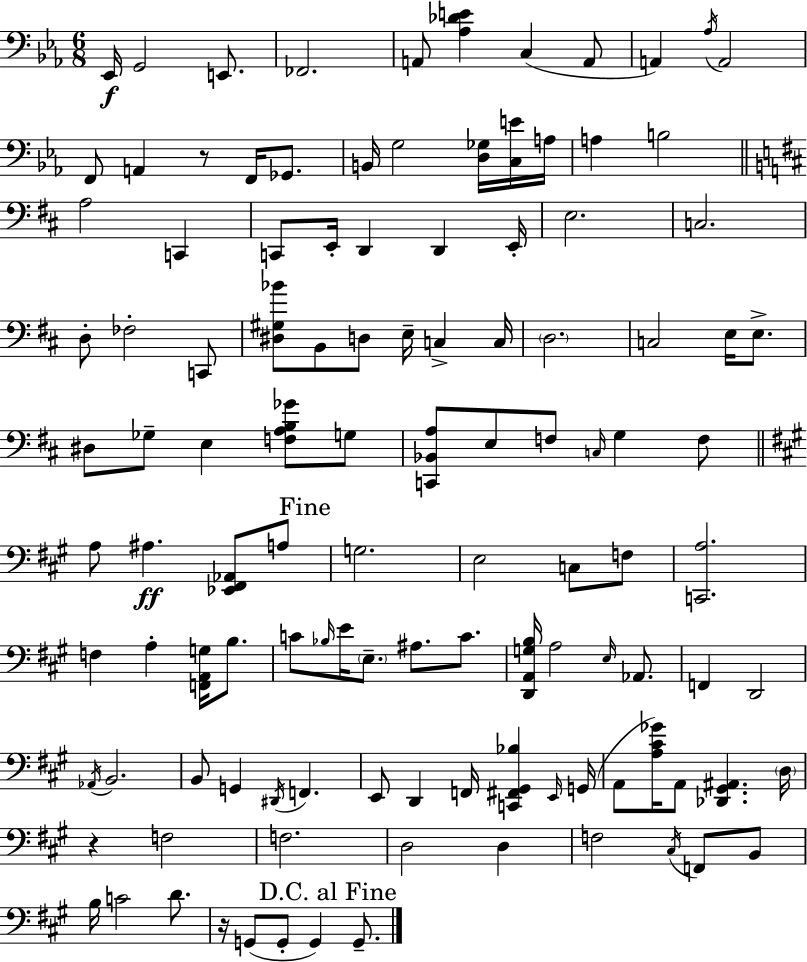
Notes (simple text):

Eb2/s G2/h E2/e. Fb2/h. A2/e [Ab3,Db4,E4]/q C3/q A2/e A2/q {Ab3/s} A2/h F2/e A2/q R/e F2/s Gb2/e. B2/s G3/h [D3,Gb3]/s [C3,E4]/s A3/s A3/q B3/h A3/h C2/q C2/e E2/s D2/q D2/q E2/s E3/h. C3/h. D3/e Fb3/h C2/e [D#3,G#3,Bb4]/e B2/e D3/e E3/s C3/q C3/s D3/h. C3/h E3/s E3/e. D#3/e Gb3/e E3/q [F3,A3,B3,Gb4]/e G3/e [C2,Bb2,A3]/e E3/e F3/e {C3/s} G3/q F3/e A3/e A#3/q. [Eb2,F#2,Ab2]/e A3/e G3/h. E3/h C3/e F3/e [C2,A3]/h. F3/q A3/q [F2,A2,G3]/s B3/e. C4/e {Bb3/s} E4/s E3/e. A#3/e. C4/e. [D2,A2,G3,B3]/s A3/h {E3/s} Ab2/e. F2/q D2/h {Ab2/s} B2/h. B2/e G2/q {D#2/s} F2/q. E2/e D2/q F2/s [C2,F#2,G#2,Bb3]/q {E2/s} G2/s A2/e [A3,C#4,Gb4]/s A2/e [Db2,G#2,A#2]/q. D3/s R/q F3/h F3/h. D3/h D3/q F3/h {C#3/s} F2/e B2/e B3/s C4/h D4/e. R/s G2/e G2/e G2/q G2/e.